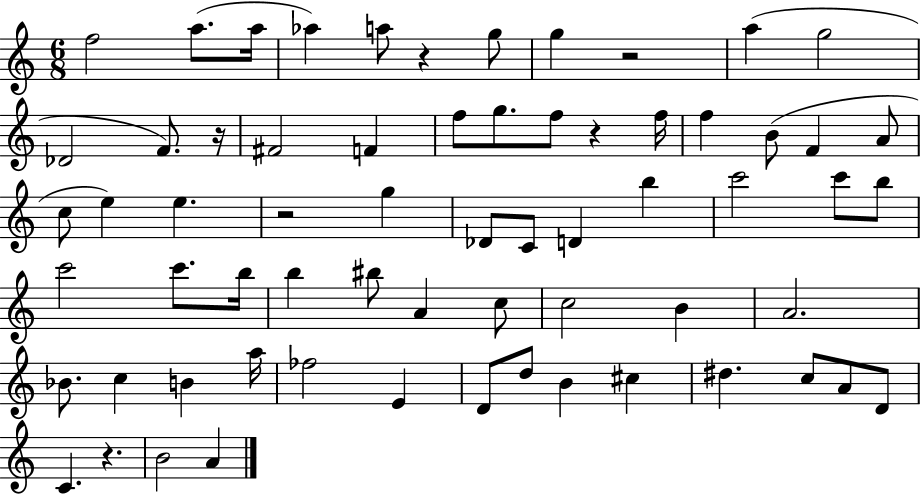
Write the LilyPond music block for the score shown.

{
  \clef treble
  \numericTimeSignature
  \time 6/8
  \key c \major
  f''2 a''8.( a''16 | aes''4) a''8 r4 g''8 | g''4 r2 | a''4( g''2 | \break des'2 f'8.) r16 | fis'2 f'4 | f''8 g''8. f''8 r4 f''16 | f''4 b'8( f'4 a'8 | \break c''8 e''4) e''4. | r2 g''4 | des'8 c'8 d'4 b''4 | c'''2 c'''8 b''8 | \break c'''2 c'''8. b''16 | b''4 bis''8 a'4 c''8 | c''2 b'4 | a'2. | \break bes'8. c''4 b'4 a''16 | fes''2 e'4 | d'8 d''8 b'4 cis''4 | dis''4. c''8 a'8 d'8 | \break c'4. r4. | b'2 a'4 | \bar "|."
}